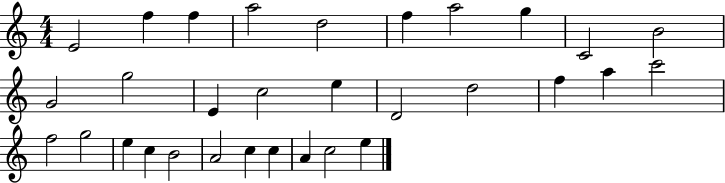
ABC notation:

X:1
T:
M:4/4
L:1/8
K:C
E4 f2 f2 | a4 d4 | f2 a4 g2 | C4 B4 |
G4 g4 | E2 c4 e2 | D4 d4 | f2 a2 c'4 |
f4 g4 | e2 c2 B4 | A4 c2 c2 | A2 c4 e2 |]